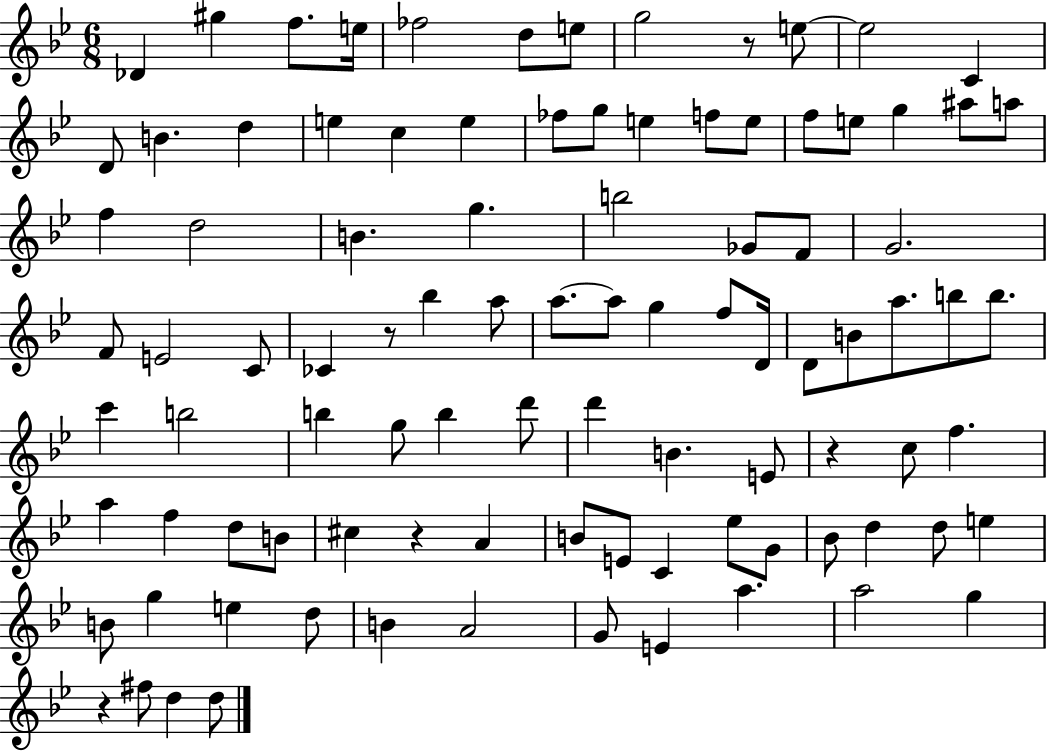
X:1
T:
M:6/8
L:1/8
K:Bb
_D2 ^g2 f3/2 =e/2 | _f4 d =e | g4 z =e- | =e4 C2 |
D =B3 d2 | =e2 c2 =e2 | _f g =e2 =f =e | f =e g2 ^a =a |
f2 d4 | =B3 g3 | =b4 _G F | G6 |
F =E4 C | _C2 z b2 a | a3/2- a g2 f D/2 | D =B a3/2 =b =b3/2 |
c'2 =b4 | =b2 g =b2 d' | d'2 =B3 =E | z2 c f3 |
a2 f2 d =B | ^c2 z2 A2 | =B =E C2 _e G | B d2 d =e2 |
=B g2 =e2 d | =B2 A4 | G =E2 a3 | a4 g2 |
z2 ^f d2 d |]